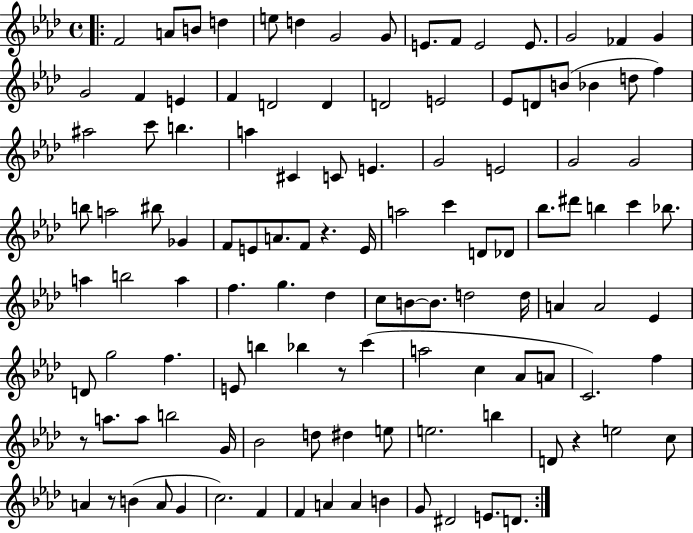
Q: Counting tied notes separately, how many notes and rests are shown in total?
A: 117